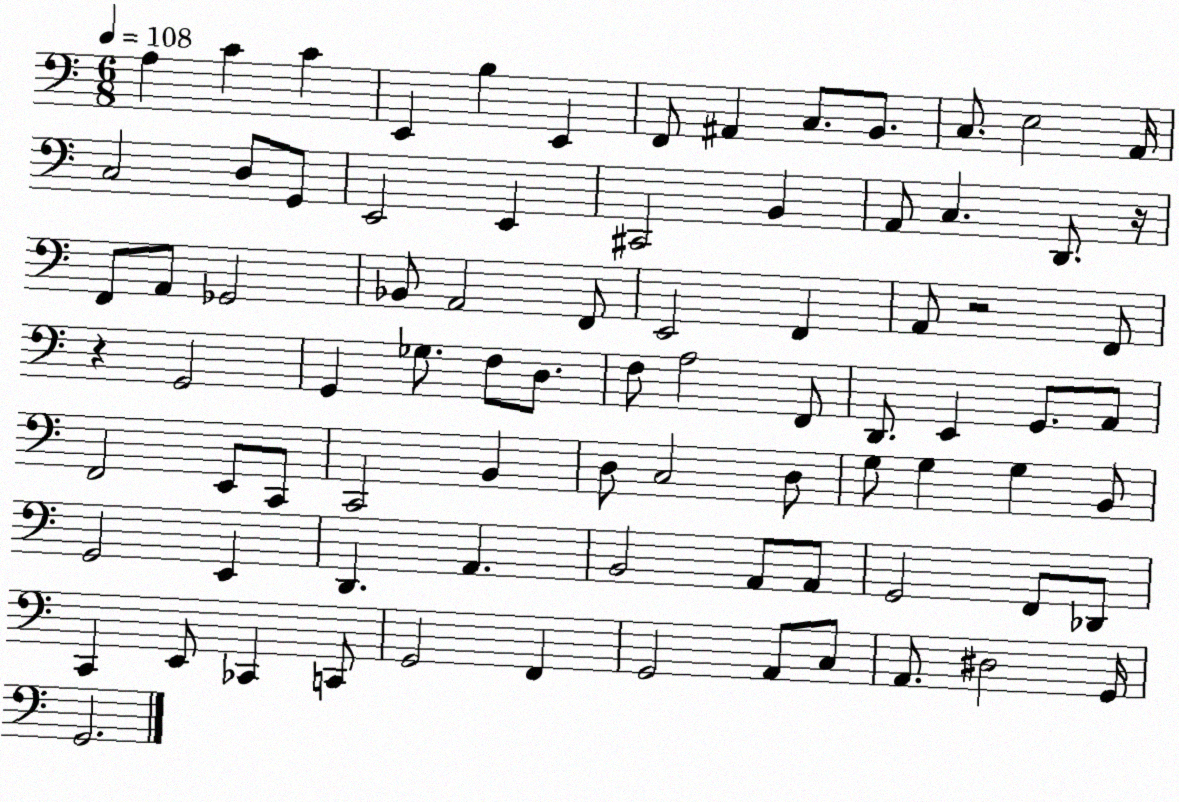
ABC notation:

X:1
T:
M:6/8
L:1/8
Q:1/4=108
K:C clef=bass
A,2 C2 C2 | E,,2 B,2 E,,2 | F,, ^A,,2 C,3/2 B,,3/2 | C,3/2 E,4 A,,/2 |
C,4 D, G,, | E,,4 E,,2 | ^C,,4 B,,2 | A,, C,3 D,,3/2 z/2 |
F,, A,, _G,,4 | _B,, A,,4 F,, | E,,4 F,,2 | A,, z4 F,, |
z2 G,,4 | G,,2 _G,3/2 F, D,3/2 | F, A,4 F,, | D,,3/2 E,,2 G,,3/2 A,, |
F,,4 E,, C,, | C,,4 B,,2 | D, C,4 D, | G, G,2 G,2 B,, |
G,,4 E,,2 | D,,3 A,,3 | B,,4 A,, A,, | G,,4 F,, _D,, |
C,,2 E,, _C,,2 =C,, | G,,4 F,,2 | G,,4 A,, C, | A,,3/2 ^D,4 G,,/2 |
G,,6 |]